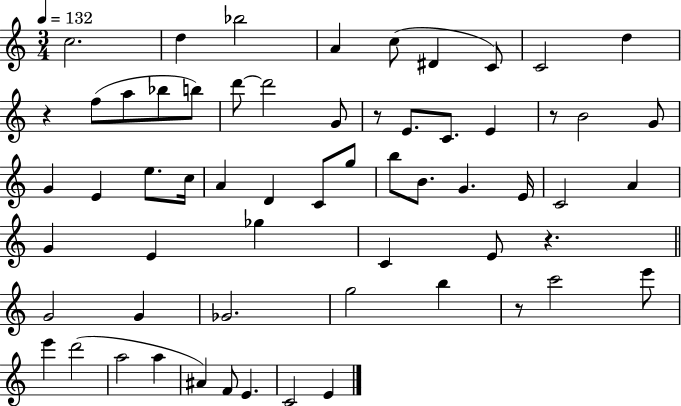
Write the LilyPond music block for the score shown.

{
  \clef treble
  \numericTimeSignature
  \time 3/4
  \key c \major
  \tempo 4 = 132
  c''2. | d''4 bes''2 | a'4 c''8( dis'4 c'8) | c'2 d''4 | \break r4 f''8( a''8 bes''8 b''8) | d'''8~ d'''2 g'8 | r8 e'8. c'8. e'4 | r8 b'2 g'8 | \break g'4 e'4 e''8. c''16 | a'4 d'4 c'8 g''8 | b''8 b'8. g'4. e'16 | c'2 a'4 | \break g'4 e'4 ges''4 | c'4 e'8 r4. | \bar "||" \break \key a \minor g'2 g'4 | ges'2. | g''2 b''4 | r8 c'''2 e'''8 | \break e'''4 d'''2( | a''2 a''4 | ais'4) f'8 e'4. | c'2 e'4 | \break \bar "|."
}